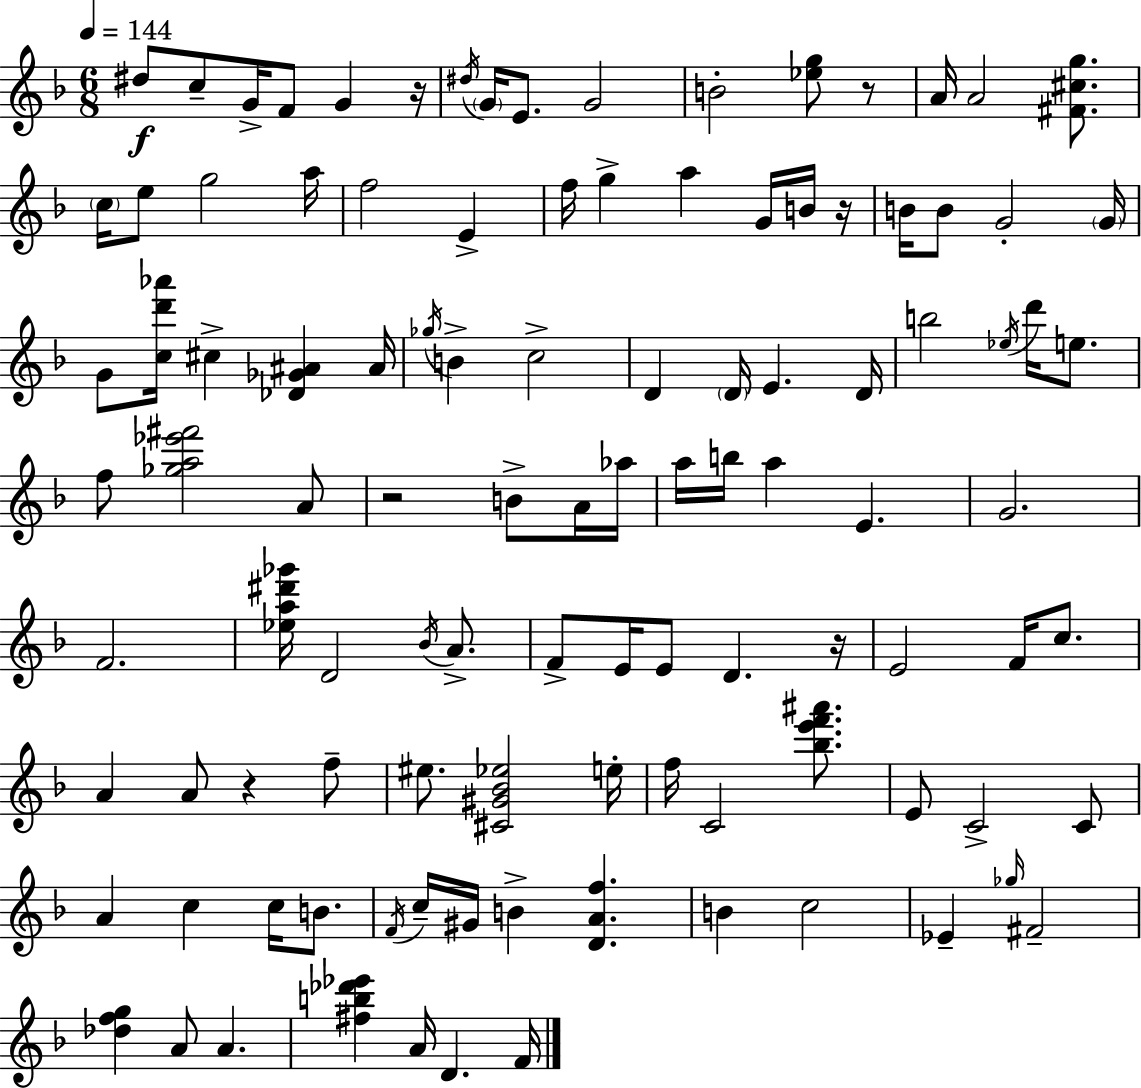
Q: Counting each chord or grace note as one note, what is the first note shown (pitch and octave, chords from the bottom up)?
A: D#5